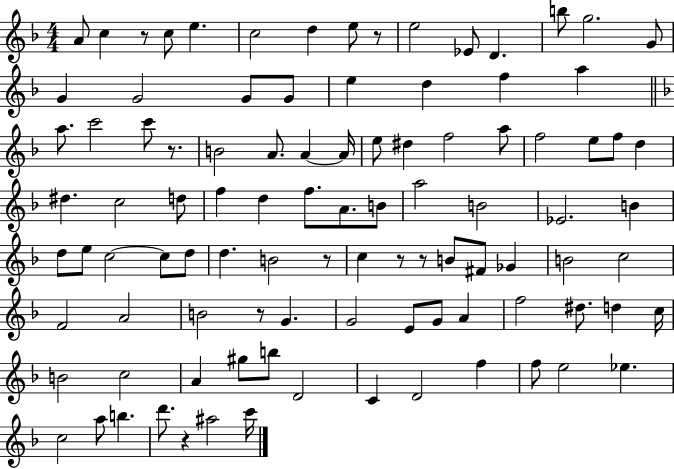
{
  \clef treble
  \numericTimeSignature
  \time 4/4
  \key f \major
  a'8 c''4 r8 c''8 e''4. | c''2 d''4 e''8 r8 | e''2 ees'8 d'4. | b''8 g''2. g'8 | \break g'4 g'2 g'8 g'8 | e''4 d''4 f''4 a''4 | \bar "||" \break \key d \minor a''8. c'''2 c'''8 r8. | b'2 a'8. a'4~ a'16 | e''8 dis''4 f''2 a''8 | f''2 e''8 f''8 d''4 | \break dis''4. c''2 d''8 | f''4 d''4 f''8. a'8. b'8 | a''2 b'2 | ees'2. b'4 | \break d''8 e''8 c''2~ c''8 d''8 | d''4. b'2 r8 | c''4 r8 r8 b'8 fis'8 ges'4 | b'2 c''2 | \break f'2 a'2 | b'2 r8 g'4. | g'2 e'8 g'8 a'4 | f''2 dis''8. d''4 c''16 | \break b'2 c''2 | a'4 gis''8 b''8 d'2 | c'4 d'2 f''4 | f''8 e''2 ees''4. | \break c''2 a''8 b''4. | d'''8. r4 ais''2 c'''16 | \bar "|."
}